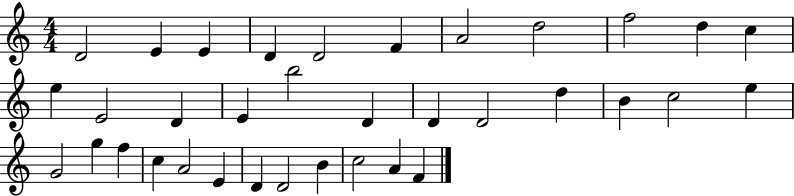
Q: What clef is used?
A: treble